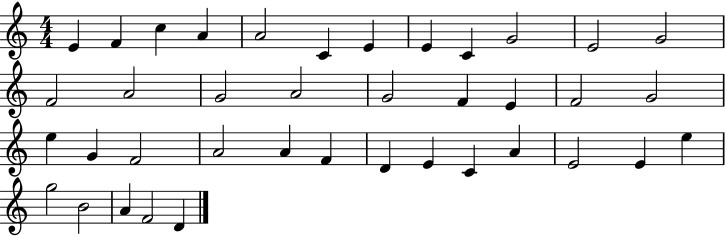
X:1
T:
M:4/4
L:1/8
K:C
E2 F2 c2 A2 | A4 C2 E2 | E2 C2 G4 | E4 G4 |
F4 A4 | G4 A4 | G4 F2 E2 | F4 G4 |
e2 G2 F4 | A4 A2 F2 | D2 E2 C2 A2 | E4 E2 e2 |
g4 B4 | A2 F4 D2 |]